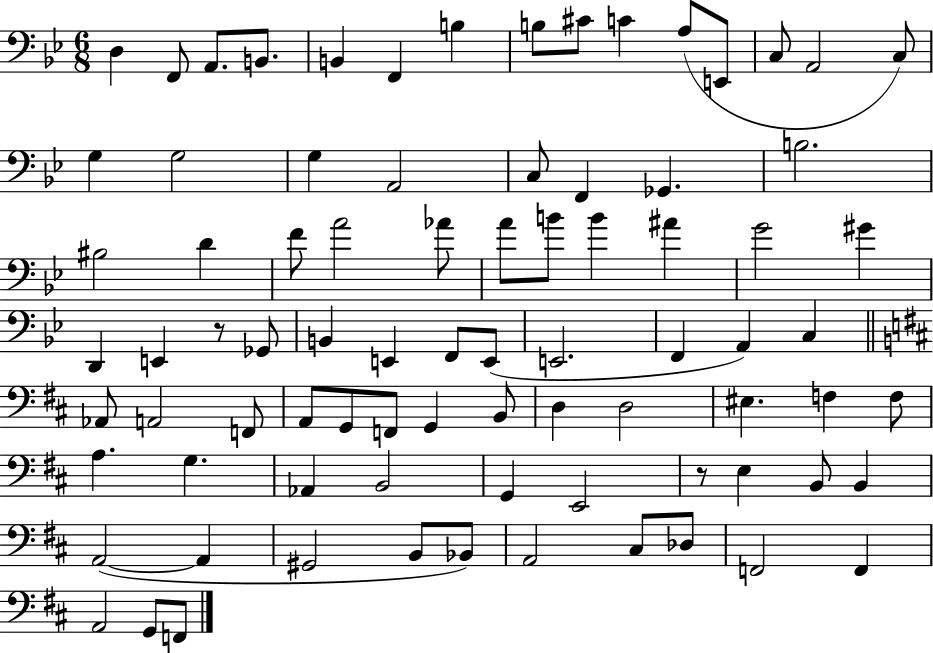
X:1
T:
M:6/8
L:1/8
K:Bb clef=bass
D,2 F,, A,,3/2 =B,,3/2 | =B,,2 F,,2 =B,2 | =B, ^C =C2 (A, =E,, | C, A,,4 C,) |
G,2 G,4 | G,2 A,,4 | C, F,,2 _G,,3 | =B,6 |
^B,4 D2 | F A4 _A | A =B =B2 ^A2 | G4 ^G2 |
D,,2 =E,,2 z _G,, | =B,,2 =E,,2 F,, (=E,, | =E,,6 | F,,2 A,,2) C,2 ||
K:Bm clef=bass
_A,, =A,,4 =F,, | A,, G,, =F,, G,,2 B,, | D,2 D,4 | ^E,3 =F,2 =F, |
A,3 G,3 | _A,,2 B,,4 | G,,2 E,,4 | z E,2 B,, B,,2 |
(A,,4- A,,2 | ^G,,4 B,, _B,,) | A,,4 C, _D, | =F,,4 =F,,2 |
A,,4 G,, =F,, |]